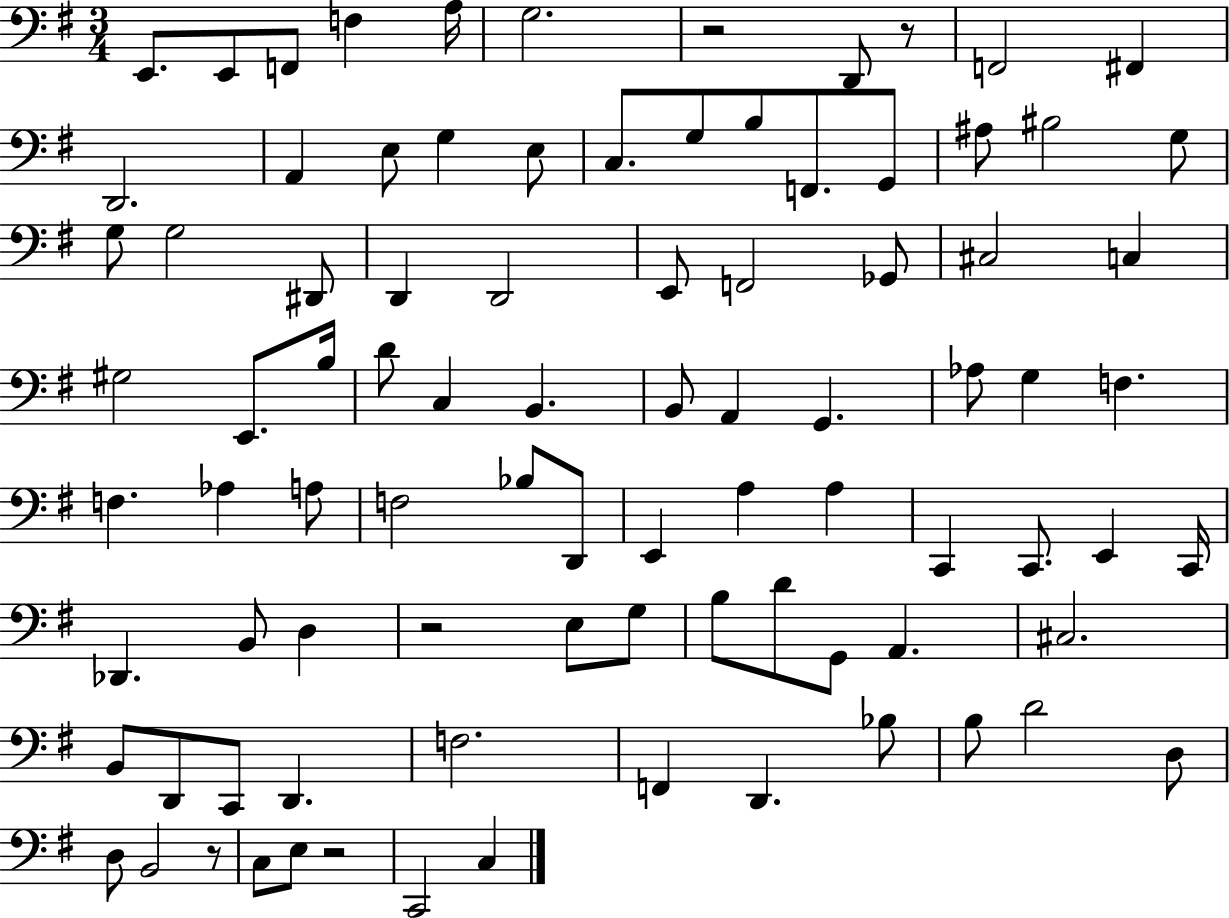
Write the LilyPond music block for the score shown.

{
  \clef bass
  \numericTimeSignature
  \time 3/4
  \key g \major
  e,8. e,8 f,8 f4 a16 | g2. | r2 d,8 r8 | f,2 fis,4 | \break d,2. | a,4 e8 g4 e8 | c8. g8 b8 f,8. g,8 | ais8 bis2 g8 | \break g8 g2 dis,8 | d,4 d,2 | e,8 f,2 ges,8 | cis2 c4 | \break gis2 e,8. b16 | d'8 c4 b,4. | b,8 a,4 g,4. | aes8 g4 f4. | \break f4. aes4 a8 | f2 bes8 d,8 | e,4 a4 a4 | c,4 c,8. e,4 c,16 | \break des,4. b,8 d4 | r2 e8 g8 | b8 d'8 g,8 a,4. | cis2. | \break b,8 d,8 c,8 d,4. | f2. | f,4 d,4. bes8 | b8 d'2 d8 | \break d8 b,2 r8 | c8 e8 r2 | c,2 c4 | \bar "|."
}